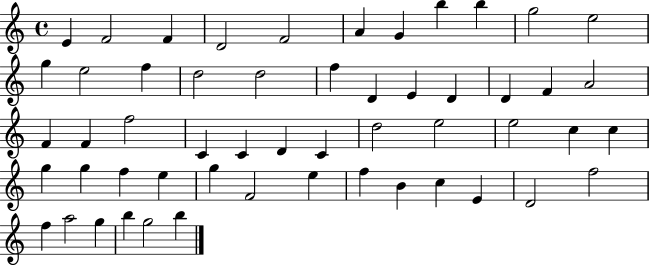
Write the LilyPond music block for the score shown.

{
  \clef treble
  \time 4/4
  \defaultTimeSignature
  \key c \major
  e'4 f'2 f'4 | d'2 f'2 | a'4 g'4 b''4 b''4 | g''2 e''2 | \break g''4 e''2 f''4 | d''2 d''2 | f''4 d'4 e'4 d'4 | d'4 f'4 a'2 | \break f'4 f'4 f''2 | c'4 c'4 d'4 c'4 | d''2 e''2 | e''2 c''4 c''4 | \break g''4 g''4 f''4 e''4 | g''4 f'2 e''4 | f''4 b'4 c''4 e'4 | d'2 f''2 | \break f''4 a''2 g''4 | b''4 g''2 b''4 | \bar "|."
}